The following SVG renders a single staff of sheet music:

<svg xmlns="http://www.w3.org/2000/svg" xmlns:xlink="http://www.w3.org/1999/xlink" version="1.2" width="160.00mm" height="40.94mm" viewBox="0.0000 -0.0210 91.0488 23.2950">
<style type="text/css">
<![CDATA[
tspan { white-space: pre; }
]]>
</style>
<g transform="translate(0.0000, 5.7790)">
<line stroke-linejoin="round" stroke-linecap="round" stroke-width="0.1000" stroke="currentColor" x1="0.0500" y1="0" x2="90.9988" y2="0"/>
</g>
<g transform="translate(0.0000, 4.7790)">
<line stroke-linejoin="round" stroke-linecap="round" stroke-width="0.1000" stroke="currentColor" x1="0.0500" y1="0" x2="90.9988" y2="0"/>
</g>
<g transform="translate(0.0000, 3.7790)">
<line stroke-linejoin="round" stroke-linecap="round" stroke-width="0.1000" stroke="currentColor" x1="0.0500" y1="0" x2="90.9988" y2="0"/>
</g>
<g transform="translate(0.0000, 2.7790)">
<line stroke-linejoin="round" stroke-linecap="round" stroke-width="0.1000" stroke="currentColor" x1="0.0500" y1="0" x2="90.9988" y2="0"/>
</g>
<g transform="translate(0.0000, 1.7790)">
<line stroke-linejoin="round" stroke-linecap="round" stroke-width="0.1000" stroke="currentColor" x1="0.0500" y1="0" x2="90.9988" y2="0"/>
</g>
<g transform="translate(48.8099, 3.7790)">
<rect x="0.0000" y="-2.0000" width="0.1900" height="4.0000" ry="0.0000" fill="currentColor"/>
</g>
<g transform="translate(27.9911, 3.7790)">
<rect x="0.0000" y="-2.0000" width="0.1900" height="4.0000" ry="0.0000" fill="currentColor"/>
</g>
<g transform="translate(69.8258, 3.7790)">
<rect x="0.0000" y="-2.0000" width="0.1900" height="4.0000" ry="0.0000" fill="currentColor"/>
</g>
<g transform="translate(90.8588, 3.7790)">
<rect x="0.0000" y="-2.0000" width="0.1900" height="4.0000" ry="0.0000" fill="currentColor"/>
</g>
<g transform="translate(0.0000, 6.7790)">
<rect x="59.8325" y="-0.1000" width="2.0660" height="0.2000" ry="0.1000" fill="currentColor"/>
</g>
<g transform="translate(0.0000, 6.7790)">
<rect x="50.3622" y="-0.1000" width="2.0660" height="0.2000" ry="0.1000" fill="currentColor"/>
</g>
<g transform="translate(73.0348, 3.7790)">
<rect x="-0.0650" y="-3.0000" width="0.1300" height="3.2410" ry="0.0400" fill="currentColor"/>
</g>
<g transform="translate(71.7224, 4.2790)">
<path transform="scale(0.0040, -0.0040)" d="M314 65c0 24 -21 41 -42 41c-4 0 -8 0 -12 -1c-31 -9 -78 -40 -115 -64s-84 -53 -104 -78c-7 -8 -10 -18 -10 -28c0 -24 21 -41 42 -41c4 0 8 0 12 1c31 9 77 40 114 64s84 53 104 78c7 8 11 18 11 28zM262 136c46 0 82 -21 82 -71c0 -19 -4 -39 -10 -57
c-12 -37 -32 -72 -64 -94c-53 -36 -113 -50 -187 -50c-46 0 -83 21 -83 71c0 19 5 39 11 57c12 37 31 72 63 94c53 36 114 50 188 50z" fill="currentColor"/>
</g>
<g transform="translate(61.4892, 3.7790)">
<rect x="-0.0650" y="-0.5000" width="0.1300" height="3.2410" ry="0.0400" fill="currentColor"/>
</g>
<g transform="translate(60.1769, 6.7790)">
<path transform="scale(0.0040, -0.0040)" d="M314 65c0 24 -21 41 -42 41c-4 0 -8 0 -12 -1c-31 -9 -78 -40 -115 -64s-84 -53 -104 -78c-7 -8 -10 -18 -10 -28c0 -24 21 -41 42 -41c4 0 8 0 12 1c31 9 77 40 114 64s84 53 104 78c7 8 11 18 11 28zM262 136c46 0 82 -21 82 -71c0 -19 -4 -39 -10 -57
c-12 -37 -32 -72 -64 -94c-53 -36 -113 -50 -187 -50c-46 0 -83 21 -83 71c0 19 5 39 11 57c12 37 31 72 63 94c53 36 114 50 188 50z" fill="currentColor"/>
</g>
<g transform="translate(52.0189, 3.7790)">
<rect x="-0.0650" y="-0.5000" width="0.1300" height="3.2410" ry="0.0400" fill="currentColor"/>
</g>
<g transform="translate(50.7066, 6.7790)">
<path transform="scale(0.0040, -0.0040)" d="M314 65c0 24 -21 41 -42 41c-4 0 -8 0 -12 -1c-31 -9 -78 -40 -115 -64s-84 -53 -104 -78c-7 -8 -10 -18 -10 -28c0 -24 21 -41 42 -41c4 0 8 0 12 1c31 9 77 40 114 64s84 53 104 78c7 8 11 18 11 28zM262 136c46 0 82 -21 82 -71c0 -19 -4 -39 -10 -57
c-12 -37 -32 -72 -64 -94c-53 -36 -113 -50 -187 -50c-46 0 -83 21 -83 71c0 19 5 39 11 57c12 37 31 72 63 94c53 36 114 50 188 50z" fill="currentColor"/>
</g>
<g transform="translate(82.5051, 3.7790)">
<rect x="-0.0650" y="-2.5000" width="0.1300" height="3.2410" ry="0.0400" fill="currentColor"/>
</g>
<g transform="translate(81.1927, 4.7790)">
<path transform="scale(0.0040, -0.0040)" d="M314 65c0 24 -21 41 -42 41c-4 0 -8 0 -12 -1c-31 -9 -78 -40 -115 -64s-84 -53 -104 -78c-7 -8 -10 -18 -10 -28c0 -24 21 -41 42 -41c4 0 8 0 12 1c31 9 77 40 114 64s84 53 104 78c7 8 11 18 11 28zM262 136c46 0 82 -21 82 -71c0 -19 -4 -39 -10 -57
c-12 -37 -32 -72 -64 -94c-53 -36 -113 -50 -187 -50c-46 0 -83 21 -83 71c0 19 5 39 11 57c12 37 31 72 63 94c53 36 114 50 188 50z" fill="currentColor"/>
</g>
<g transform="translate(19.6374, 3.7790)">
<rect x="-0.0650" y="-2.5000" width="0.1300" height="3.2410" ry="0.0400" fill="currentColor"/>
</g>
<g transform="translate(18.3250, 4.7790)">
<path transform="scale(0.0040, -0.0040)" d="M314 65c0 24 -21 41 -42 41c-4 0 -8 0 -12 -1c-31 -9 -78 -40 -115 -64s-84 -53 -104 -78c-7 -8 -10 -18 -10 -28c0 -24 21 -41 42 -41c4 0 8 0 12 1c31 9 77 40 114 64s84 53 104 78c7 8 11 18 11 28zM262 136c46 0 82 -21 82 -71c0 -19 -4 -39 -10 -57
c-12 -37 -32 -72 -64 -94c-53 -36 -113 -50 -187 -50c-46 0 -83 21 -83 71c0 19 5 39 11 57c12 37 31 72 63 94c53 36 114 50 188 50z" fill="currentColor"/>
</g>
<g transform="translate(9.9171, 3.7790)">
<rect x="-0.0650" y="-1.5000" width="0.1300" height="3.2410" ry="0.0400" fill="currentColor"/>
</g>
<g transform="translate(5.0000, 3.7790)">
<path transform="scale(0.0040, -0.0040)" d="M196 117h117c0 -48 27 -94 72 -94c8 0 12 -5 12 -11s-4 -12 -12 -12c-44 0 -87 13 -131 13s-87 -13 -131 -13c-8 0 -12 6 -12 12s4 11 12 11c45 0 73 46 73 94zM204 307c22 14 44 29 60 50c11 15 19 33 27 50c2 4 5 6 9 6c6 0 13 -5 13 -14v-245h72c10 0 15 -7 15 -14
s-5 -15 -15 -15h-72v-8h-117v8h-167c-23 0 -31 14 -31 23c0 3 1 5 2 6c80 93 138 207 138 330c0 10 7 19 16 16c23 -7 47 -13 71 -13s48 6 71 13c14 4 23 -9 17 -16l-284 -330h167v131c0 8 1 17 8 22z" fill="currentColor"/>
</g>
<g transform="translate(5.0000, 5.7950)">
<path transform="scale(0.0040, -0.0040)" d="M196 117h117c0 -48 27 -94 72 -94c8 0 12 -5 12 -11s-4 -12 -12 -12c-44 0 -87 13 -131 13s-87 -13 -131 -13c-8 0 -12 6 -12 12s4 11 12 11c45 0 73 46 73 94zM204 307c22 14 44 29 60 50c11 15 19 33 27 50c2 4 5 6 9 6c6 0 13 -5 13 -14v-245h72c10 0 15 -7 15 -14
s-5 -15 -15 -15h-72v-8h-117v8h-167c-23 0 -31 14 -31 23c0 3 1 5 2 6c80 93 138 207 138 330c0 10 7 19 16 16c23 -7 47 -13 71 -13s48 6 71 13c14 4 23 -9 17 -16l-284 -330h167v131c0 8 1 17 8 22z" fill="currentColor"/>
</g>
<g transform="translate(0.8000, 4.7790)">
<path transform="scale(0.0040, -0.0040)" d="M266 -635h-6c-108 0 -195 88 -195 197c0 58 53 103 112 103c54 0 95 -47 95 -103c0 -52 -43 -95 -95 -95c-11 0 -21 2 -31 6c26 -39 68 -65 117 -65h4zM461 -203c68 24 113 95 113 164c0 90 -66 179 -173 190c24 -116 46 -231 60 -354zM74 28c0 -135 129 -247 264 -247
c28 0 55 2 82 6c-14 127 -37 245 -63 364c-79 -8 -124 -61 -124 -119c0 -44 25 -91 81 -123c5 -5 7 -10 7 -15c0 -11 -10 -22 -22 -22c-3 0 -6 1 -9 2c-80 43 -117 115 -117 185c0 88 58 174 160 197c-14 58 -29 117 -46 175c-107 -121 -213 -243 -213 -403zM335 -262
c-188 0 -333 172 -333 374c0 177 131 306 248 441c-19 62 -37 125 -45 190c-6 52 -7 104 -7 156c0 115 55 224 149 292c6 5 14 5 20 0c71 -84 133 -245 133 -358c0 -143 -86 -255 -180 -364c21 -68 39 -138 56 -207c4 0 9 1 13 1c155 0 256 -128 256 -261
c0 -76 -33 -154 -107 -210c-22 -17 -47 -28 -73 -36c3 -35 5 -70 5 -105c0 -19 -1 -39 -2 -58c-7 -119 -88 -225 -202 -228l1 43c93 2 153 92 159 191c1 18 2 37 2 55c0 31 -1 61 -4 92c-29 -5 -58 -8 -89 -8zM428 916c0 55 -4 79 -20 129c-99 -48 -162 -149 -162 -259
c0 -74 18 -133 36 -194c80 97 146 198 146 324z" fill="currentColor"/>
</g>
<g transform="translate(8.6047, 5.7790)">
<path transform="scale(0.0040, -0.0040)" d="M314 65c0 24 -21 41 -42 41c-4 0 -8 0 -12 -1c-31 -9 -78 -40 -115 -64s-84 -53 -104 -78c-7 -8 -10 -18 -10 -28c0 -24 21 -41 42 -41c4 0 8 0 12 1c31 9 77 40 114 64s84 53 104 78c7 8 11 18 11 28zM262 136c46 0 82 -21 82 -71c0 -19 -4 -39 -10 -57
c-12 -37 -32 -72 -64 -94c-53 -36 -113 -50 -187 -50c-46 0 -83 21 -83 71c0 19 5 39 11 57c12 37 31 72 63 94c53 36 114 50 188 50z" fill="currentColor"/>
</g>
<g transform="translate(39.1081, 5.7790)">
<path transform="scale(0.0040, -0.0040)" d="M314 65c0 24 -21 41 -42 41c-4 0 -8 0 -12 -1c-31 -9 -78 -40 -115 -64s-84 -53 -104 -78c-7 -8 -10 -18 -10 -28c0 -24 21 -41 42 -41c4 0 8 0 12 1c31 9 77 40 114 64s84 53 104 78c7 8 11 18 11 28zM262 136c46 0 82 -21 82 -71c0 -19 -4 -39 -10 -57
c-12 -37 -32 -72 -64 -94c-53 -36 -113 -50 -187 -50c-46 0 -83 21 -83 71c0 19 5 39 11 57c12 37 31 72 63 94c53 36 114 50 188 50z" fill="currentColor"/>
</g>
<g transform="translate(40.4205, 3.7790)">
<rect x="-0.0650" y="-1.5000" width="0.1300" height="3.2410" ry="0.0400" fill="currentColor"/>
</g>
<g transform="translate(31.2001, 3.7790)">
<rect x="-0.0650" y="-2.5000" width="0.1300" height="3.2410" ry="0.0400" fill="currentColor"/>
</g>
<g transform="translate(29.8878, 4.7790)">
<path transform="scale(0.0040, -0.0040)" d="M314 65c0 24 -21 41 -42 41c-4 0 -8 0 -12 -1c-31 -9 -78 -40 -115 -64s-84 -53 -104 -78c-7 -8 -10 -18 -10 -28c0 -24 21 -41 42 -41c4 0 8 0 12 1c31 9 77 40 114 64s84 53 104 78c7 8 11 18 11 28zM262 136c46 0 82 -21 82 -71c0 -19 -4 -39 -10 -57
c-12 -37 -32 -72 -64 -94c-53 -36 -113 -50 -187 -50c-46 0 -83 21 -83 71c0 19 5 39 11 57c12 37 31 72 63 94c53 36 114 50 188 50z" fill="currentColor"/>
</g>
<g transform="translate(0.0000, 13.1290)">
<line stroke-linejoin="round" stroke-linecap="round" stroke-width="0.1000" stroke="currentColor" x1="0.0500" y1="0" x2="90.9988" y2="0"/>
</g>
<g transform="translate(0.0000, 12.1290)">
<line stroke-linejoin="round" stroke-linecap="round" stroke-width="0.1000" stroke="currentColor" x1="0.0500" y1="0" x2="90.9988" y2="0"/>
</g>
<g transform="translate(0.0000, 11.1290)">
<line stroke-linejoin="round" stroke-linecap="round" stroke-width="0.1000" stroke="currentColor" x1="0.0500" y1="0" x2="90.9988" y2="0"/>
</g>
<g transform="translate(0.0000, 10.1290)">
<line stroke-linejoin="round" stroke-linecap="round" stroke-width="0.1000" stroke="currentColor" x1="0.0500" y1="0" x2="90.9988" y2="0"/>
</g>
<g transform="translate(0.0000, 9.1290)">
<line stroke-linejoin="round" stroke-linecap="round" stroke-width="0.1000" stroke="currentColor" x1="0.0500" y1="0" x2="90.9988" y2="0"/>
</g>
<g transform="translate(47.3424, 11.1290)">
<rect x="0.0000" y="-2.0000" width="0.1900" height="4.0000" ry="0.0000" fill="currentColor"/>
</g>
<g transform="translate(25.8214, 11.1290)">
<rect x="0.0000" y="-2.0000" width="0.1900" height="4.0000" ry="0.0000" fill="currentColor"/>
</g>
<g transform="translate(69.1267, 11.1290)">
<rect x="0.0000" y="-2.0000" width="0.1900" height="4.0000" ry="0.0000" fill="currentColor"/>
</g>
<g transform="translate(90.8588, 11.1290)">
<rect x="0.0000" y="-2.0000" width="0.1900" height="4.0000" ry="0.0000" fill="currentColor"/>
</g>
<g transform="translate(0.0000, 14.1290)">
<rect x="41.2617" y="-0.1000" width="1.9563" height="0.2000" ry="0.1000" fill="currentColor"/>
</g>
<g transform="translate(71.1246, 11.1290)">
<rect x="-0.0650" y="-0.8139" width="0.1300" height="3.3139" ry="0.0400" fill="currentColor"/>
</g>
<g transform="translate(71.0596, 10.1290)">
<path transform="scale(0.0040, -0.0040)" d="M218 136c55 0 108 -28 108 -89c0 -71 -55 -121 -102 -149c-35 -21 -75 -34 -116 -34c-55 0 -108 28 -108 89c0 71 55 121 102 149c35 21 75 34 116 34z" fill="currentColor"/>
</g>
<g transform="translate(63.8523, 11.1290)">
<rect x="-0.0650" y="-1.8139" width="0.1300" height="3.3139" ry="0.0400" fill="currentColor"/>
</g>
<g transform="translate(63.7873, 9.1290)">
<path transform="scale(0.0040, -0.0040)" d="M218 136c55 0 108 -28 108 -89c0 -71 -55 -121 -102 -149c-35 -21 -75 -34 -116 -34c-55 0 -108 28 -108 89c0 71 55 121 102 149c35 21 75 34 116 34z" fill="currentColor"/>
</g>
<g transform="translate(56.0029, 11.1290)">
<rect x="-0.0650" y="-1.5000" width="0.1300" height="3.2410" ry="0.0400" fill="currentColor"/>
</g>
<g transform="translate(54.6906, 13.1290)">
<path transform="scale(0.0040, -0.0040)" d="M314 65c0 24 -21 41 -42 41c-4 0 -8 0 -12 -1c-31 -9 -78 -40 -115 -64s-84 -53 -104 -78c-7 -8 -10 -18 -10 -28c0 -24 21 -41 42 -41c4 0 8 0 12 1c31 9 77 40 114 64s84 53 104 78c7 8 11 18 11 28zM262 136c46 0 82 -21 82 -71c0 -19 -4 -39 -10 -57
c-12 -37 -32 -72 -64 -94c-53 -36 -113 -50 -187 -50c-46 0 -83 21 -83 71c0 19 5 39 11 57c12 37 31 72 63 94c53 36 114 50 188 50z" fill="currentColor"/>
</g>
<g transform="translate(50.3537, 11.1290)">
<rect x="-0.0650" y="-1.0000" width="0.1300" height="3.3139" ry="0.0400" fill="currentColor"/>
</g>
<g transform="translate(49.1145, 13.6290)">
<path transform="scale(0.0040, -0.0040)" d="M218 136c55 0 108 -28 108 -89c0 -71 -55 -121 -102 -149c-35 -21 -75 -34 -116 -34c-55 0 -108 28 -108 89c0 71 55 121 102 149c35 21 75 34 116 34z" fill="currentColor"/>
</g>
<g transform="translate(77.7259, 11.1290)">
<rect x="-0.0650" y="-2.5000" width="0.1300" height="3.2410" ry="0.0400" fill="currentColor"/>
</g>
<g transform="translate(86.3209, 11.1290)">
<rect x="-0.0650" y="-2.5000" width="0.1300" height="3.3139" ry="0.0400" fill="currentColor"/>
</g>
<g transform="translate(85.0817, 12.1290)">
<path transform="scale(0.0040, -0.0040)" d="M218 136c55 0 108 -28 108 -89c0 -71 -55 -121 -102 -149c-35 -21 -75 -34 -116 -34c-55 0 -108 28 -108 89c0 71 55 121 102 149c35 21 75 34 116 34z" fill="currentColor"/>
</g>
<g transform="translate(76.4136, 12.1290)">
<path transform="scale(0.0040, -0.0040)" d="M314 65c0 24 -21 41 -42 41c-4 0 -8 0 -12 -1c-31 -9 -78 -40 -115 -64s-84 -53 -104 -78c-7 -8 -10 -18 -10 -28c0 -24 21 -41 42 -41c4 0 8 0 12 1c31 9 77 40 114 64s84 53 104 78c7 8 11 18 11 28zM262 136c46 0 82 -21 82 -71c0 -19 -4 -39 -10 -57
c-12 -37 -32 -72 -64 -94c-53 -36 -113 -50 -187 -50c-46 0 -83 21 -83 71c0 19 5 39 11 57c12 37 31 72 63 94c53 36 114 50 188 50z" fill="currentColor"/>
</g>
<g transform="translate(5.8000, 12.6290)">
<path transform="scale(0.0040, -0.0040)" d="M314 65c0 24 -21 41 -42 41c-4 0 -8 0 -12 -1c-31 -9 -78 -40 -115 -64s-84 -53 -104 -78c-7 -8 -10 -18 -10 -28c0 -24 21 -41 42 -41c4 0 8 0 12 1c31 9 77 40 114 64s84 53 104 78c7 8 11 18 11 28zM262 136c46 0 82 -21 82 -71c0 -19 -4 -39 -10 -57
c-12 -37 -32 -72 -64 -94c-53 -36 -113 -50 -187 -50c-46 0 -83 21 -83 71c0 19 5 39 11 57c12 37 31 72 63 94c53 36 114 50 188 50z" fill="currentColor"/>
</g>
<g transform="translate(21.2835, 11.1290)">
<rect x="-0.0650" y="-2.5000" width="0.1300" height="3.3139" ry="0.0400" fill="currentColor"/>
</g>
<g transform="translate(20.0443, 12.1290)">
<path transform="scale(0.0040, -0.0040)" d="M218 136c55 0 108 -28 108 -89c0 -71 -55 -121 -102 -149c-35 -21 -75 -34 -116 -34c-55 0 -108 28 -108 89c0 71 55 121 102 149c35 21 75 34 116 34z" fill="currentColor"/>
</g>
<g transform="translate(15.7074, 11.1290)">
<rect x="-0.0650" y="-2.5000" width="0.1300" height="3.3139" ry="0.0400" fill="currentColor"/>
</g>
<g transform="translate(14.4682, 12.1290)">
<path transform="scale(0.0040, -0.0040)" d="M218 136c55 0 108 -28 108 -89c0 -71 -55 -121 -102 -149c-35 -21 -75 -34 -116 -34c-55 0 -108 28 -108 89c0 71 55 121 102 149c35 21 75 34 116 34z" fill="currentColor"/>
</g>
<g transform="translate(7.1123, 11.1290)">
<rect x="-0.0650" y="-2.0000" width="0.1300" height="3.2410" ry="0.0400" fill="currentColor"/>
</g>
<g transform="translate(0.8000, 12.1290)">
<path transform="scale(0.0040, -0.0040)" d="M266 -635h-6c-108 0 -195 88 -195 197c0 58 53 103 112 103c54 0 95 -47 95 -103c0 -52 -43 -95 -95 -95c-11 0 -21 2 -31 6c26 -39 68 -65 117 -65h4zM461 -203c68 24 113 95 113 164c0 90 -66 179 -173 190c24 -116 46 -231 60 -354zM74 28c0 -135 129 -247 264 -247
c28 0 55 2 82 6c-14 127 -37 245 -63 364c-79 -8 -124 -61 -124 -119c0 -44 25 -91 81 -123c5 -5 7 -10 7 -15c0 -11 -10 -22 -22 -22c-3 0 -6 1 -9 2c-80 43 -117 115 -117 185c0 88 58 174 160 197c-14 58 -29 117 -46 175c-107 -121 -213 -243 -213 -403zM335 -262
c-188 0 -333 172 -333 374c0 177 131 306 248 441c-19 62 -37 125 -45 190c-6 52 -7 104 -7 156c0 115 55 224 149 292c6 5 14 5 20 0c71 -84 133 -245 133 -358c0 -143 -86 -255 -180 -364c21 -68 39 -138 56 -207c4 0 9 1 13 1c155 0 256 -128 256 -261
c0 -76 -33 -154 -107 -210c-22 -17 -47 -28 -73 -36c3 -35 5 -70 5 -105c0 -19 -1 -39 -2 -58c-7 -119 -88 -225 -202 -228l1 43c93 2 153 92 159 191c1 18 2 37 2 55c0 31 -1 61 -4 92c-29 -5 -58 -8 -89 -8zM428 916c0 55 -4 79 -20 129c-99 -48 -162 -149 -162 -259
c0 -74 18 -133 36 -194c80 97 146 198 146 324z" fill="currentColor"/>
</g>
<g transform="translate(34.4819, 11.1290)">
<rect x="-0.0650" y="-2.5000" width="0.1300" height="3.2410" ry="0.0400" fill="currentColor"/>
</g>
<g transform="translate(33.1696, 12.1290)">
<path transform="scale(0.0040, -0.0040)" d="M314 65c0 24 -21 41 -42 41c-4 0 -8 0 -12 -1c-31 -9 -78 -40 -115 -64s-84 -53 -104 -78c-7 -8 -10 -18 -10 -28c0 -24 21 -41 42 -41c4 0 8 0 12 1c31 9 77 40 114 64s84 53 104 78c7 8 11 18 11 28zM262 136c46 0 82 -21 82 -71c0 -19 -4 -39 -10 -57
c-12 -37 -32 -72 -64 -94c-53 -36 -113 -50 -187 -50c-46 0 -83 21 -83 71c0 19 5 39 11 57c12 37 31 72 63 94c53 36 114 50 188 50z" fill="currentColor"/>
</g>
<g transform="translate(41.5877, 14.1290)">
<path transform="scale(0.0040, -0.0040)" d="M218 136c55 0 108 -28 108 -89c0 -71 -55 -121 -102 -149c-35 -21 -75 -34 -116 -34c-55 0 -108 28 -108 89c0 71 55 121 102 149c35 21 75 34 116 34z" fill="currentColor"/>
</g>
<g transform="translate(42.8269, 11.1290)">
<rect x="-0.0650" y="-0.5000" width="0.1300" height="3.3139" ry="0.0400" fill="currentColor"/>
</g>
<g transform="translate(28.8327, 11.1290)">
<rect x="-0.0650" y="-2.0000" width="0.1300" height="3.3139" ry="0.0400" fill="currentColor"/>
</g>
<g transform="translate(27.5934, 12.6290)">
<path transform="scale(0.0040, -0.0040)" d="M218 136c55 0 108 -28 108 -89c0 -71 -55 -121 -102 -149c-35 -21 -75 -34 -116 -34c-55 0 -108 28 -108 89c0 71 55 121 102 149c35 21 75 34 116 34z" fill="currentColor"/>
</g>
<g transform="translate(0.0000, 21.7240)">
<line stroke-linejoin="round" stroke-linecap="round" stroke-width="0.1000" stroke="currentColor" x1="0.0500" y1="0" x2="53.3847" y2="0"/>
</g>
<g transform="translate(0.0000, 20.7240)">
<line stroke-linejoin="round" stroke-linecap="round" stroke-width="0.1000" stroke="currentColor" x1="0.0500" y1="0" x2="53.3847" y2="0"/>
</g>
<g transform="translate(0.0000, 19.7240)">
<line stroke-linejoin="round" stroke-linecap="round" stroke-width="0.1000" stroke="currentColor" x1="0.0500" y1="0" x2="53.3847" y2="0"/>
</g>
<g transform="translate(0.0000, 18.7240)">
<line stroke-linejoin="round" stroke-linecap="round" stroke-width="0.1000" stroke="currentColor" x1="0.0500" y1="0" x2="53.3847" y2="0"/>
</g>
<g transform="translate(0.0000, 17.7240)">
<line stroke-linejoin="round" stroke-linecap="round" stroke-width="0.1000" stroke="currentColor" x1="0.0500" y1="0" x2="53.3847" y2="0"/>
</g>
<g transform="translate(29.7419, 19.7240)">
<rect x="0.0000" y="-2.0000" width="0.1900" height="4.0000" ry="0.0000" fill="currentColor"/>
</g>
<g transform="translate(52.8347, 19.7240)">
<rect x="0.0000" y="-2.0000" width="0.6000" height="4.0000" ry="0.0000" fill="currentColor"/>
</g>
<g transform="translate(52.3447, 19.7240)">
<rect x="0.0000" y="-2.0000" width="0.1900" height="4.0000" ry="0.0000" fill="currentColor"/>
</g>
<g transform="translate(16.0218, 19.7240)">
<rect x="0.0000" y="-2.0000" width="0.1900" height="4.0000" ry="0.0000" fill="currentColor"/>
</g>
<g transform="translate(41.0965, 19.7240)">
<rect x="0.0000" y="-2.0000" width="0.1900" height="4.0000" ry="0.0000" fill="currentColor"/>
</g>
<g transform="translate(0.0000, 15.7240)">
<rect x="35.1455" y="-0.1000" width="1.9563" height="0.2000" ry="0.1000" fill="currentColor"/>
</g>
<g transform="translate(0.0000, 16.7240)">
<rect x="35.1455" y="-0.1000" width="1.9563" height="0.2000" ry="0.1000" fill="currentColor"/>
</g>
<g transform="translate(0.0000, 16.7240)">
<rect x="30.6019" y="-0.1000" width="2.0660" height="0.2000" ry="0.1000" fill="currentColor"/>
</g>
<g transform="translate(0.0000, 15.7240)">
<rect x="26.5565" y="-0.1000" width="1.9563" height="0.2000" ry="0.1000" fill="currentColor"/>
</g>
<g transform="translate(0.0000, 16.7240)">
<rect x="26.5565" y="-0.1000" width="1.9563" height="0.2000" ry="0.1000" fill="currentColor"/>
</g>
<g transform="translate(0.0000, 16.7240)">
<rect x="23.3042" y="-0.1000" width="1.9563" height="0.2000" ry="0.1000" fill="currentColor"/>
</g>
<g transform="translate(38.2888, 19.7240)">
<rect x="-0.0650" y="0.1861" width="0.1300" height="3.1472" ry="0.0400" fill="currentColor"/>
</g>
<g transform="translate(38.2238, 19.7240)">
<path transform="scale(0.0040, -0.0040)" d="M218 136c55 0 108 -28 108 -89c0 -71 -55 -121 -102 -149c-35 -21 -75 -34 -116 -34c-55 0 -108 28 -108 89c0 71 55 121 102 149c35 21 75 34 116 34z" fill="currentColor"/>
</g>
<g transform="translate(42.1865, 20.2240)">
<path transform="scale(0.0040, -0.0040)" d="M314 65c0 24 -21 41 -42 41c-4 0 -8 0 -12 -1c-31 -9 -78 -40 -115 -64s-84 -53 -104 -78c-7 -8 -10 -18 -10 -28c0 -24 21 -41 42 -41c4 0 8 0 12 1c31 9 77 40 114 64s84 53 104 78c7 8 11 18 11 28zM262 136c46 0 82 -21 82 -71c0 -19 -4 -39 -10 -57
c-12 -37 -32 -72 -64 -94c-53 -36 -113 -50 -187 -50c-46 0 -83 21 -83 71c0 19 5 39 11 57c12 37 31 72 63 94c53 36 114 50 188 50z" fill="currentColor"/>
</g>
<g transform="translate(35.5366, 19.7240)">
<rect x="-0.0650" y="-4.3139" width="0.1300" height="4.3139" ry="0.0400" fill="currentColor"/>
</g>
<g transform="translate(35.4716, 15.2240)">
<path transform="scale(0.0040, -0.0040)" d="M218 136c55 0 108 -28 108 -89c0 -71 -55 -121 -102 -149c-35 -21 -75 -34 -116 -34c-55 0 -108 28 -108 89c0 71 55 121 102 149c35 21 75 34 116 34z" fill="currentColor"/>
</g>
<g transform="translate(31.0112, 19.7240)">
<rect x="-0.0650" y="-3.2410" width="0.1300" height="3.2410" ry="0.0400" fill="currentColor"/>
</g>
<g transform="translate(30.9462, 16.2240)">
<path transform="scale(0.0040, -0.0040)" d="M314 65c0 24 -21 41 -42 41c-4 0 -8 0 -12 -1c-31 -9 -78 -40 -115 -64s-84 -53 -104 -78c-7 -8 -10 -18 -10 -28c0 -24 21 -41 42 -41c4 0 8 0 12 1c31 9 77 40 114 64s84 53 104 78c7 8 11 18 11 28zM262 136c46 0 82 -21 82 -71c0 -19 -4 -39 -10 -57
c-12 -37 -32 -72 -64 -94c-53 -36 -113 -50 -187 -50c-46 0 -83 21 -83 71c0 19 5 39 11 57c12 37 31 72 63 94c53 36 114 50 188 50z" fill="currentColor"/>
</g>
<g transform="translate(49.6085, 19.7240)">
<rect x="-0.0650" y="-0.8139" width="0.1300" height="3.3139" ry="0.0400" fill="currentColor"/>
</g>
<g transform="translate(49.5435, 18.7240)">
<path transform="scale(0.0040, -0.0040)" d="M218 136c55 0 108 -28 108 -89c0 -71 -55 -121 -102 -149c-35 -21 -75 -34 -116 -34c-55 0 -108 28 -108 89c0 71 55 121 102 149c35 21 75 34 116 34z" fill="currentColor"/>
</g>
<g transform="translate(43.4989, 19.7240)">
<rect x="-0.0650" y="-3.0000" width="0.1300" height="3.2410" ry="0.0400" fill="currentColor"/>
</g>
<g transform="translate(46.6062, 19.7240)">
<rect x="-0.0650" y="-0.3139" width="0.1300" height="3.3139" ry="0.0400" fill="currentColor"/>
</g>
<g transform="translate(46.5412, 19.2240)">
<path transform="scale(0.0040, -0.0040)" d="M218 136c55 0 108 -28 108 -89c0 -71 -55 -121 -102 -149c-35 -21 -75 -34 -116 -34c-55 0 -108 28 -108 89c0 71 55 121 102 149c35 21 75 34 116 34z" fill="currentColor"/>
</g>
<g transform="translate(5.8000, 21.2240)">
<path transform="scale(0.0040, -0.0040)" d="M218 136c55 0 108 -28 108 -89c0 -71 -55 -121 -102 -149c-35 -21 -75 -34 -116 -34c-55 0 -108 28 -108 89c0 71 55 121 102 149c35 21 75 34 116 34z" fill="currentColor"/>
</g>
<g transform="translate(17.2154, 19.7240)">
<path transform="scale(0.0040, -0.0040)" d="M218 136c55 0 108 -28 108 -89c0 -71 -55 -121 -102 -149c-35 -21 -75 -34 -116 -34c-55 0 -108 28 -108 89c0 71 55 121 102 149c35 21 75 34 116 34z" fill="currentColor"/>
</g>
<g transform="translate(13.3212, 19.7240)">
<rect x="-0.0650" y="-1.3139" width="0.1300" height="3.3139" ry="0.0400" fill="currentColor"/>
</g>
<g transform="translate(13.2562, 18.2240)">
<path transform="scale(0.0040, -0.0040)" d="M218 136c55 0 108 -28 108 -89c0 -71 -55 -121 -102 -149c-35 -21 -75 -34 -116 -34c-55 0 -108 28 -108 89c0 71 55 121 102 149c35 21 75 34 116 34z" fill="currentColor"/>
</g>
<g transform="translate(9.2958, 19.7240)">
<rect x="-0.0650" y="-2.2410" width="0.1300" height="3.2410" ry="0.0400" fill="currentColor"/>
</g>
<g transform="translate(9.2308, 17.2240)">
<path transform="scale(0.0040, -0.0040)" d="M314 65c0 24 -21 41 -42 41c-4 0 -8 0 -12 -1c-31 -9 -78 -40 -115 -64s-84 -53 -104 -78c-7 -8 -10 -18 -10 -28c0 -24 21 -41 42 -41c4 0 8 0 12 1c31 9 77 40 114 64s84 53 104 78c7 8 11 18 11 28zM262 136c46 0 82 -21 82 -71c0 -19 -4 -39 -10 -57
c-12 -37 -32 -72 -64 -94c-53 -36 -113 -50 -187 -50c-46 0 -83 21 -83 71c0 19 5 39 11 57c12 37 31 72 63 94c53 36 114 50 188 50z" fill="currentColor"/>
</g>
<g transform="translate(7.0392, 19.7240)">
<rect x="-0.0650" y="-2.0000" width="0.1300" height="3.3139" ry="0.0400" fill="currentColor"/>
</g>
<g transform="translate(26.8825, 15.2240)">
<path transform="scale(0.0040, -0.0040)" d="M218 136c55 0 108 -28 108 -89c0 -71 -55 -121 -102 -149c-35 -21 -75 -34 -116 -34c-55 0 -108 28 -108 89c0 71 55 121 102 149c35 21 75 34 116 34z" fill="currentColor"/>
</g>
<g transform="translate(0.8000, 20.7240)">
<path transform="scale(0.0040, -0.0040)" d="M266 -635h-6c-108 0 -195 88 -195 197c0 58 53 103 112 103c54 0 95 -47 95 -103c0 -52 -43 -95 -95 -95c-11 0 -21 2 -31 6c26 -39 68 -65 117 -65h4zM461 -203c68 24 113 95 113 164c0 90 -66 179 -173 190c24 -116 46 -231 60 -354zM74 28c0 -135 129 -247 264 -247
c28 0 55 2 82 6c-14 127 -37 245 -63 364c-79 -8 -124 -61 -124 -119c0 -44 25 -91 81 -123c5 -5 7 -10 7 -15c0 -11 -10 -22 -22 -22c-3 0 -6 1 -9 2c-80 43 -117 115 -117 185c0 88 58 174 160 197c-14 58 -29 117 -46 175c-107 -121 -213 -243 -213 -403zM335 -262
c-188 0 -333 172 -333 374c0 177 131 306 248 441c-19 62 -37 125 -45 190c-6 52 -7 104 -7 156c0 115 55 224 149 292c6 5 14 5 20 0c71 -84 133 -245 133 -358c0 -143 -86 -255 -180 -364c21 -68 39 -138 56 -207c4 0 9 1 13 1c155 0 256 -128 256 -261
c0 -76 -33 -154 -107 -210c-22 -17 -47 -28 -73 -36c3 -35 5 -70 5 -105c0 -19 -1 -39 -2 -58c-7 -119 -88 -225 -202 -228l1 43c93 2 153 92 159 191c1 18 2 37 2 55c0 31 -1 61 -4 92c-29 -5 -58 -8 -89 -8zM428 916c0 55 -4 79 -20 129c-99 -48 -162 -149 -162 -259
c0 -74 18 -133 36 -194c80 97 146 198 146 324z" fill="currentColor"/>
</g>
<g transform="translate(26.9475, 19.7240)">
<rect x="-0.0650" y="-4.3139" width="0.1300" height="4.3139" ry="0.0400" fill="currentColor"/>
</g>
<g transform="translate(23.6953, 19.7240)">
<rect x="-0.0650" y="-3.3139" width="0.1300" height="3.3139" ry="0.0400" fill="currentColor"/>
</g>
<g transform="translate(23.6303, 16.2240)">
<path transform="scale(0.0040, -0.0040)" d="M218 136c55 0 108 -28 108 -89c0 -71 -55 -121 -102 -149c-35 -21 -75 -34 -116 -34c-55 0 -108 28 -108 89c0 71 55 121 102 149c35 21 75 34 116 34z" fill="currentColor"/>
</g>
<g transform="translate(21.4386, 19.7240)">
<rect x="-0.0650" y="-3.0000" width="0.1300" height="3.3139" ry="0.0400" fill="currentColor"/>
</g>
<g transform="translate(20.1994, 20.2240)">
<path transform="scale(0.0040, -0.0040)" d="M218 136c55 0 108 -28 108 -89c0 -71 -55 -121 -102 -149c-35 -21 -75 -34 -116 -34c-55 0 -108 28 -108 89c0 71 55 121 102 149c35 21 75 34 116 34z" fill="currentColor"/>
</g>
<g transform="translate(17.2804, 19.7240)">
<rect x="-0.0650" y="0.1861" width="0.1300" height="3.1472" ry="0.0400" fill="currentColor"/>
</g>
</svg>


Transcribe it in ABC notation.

X:1
T:
M:4/4
L:1/8
K:C
E4 G4 | G4 E4 | C4 C4 | A4 G4 |
F4 G2 G2 | F2 G4 C2 | D2 E4 f2 | d2 G4 G2 |
F2 g4 e2 | B2 A2 b2 d'2 | b4 d'2 B2 | A4 c2 d2 |]